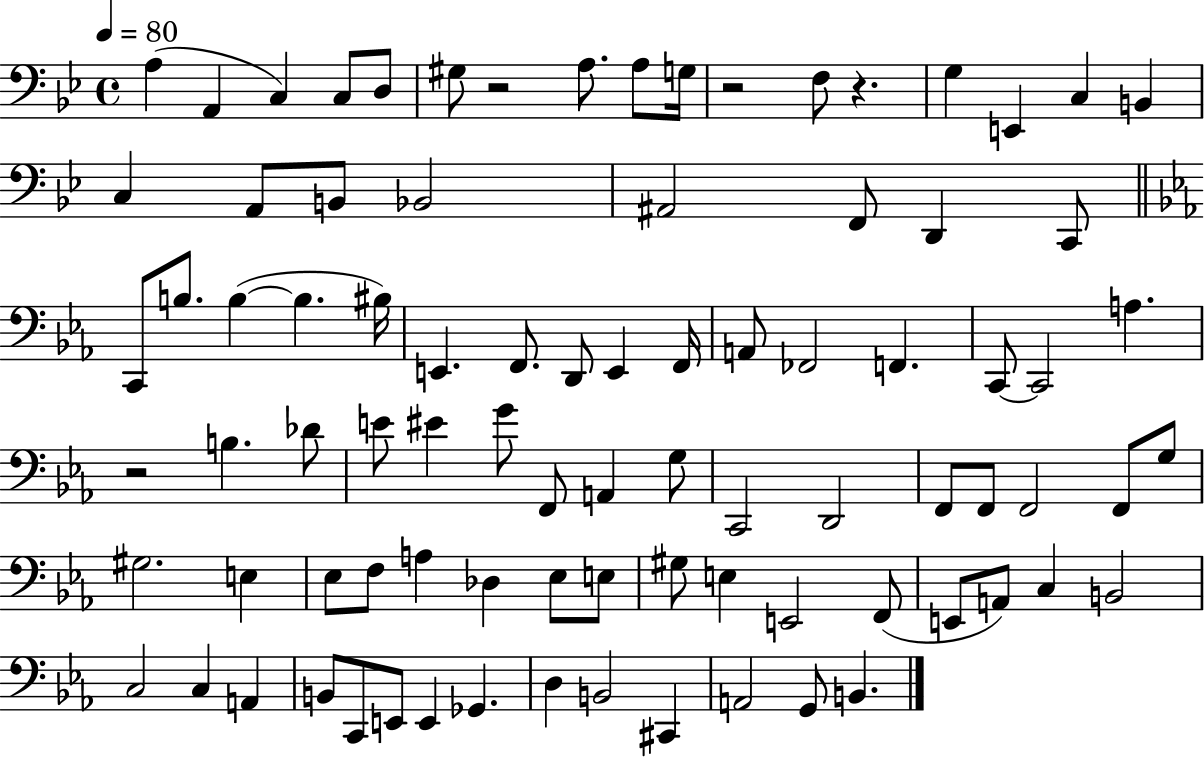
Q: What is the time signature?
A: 4/4